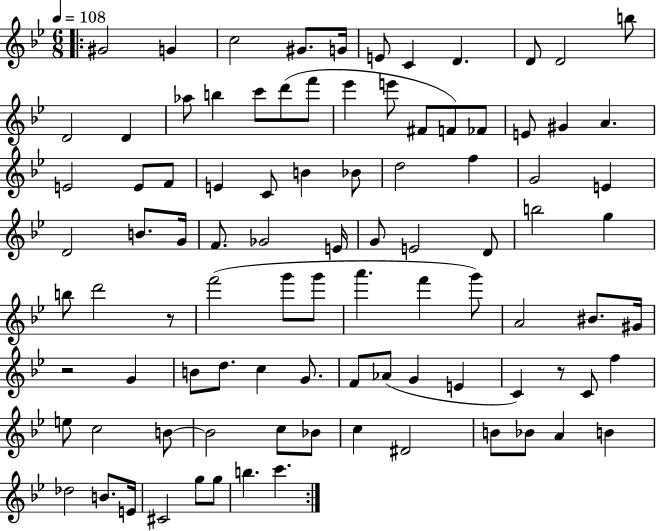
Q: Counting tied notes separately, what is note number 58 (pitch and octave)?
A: B#4